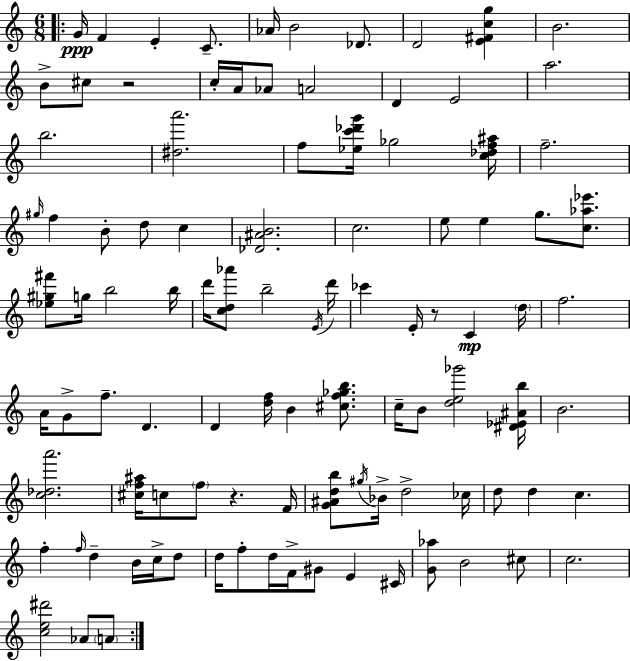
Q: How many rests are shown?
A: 3